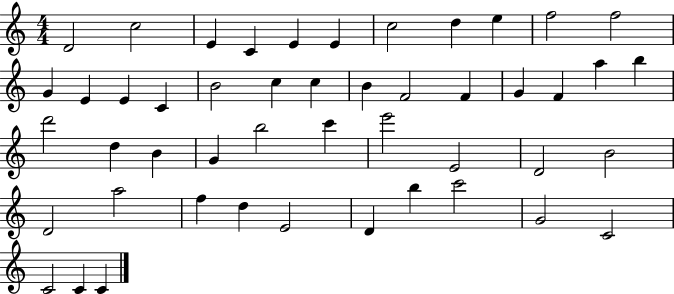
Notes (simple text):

D4/h C5/h E4/q C4/q E4/q E4/q C5/h D5/q E5/q F5/h F5/h G4/q E4/q E4/q C4/q B4/h C5/q C5/q B4/q F4/h F4/q G4/q F4/q A5/q B5/q D6/h D5/q B4/q G4/q B5/h C6/q E6/h E4/h D4/h B4/h D4/h A5/h F5/q D5/q E4/h D4/q B5/q C6/h G4/h C4/h C4/h C4/q C4/q